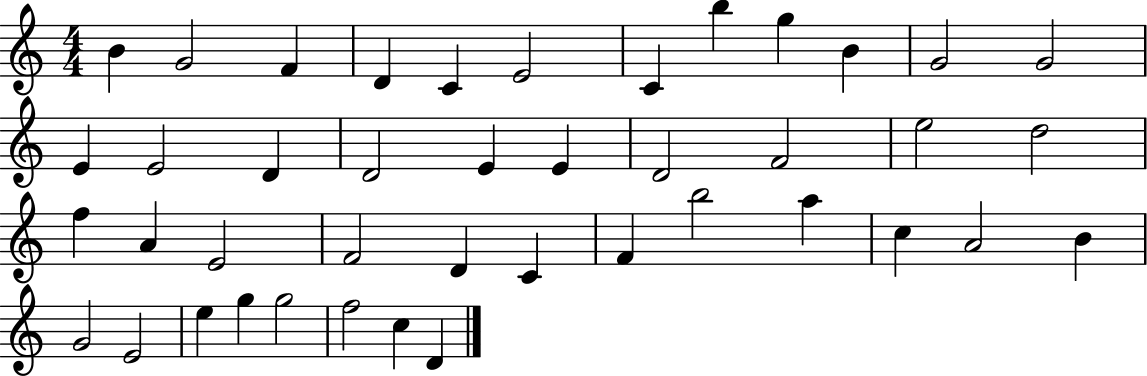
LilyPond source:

{
  \clef treble
  \numericTimeSignature
  \time 4/4
  \key c \major
  b'4 g'2 f'4 | d'4 c'4 e'2 | c'4 b''4 g''4 b'4 | g'2 g'2 | \break e'4 e'2 d'4 | d'2 e'4 e'4 | d'2 f'2 | e''2 d''2 | \break f''4 a'4 e'2 | f'2 d'4 c'4 | f'4 b''2 a''4 | c''4 a'2 b'4 | \break g'2 e'2 | e''4 g''4 g''2 | f''2 c''4 d'4 | \bar "|."
}